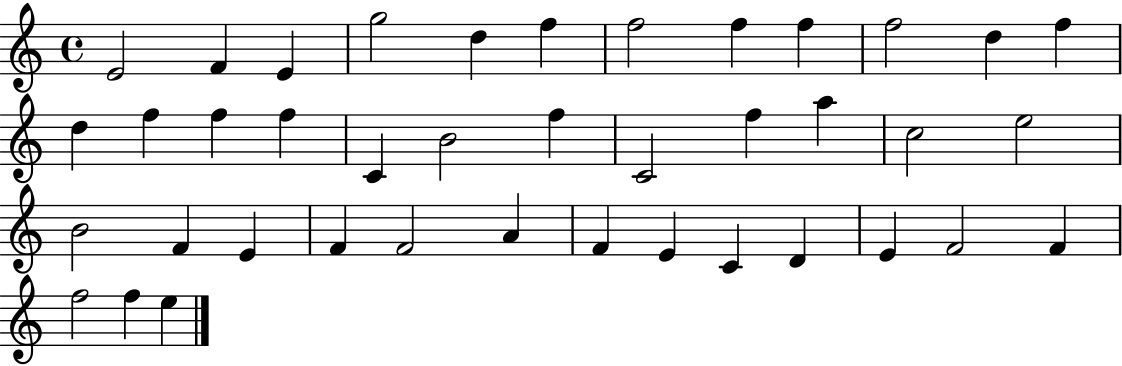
X:1
T:
M:C
L:1/8
K:C
E4 F2 E2 | g4 d2 f2 | f4 f2 f2 | f4 d2 f2 |
d2 f2 f2 f2 | C2 B4 f2 | C4 f2 a2 | c4 e4 |
B4 F2 E2 | F2 F4 A2 | F2 E2 C2 D2 | E2 F4 F2 |
f4 f2 e2 |]